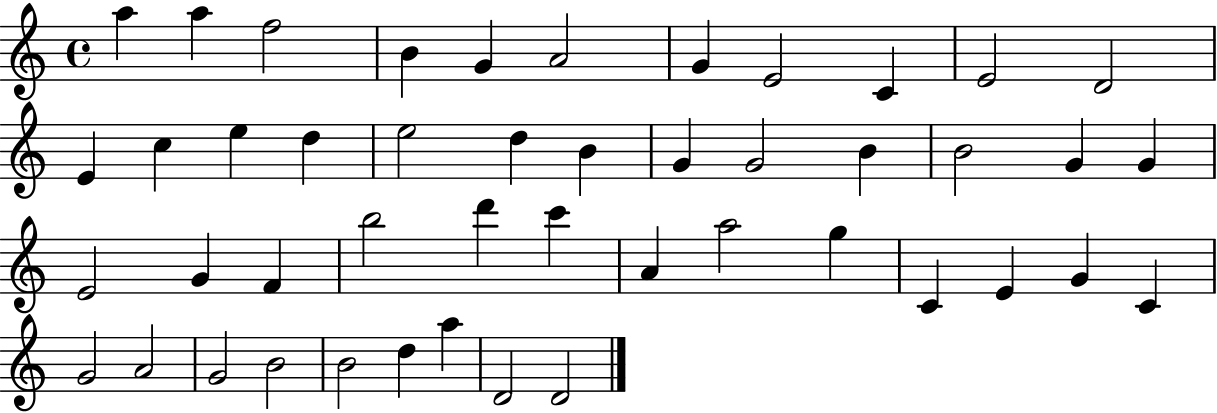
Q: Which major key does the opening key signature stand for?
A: C major